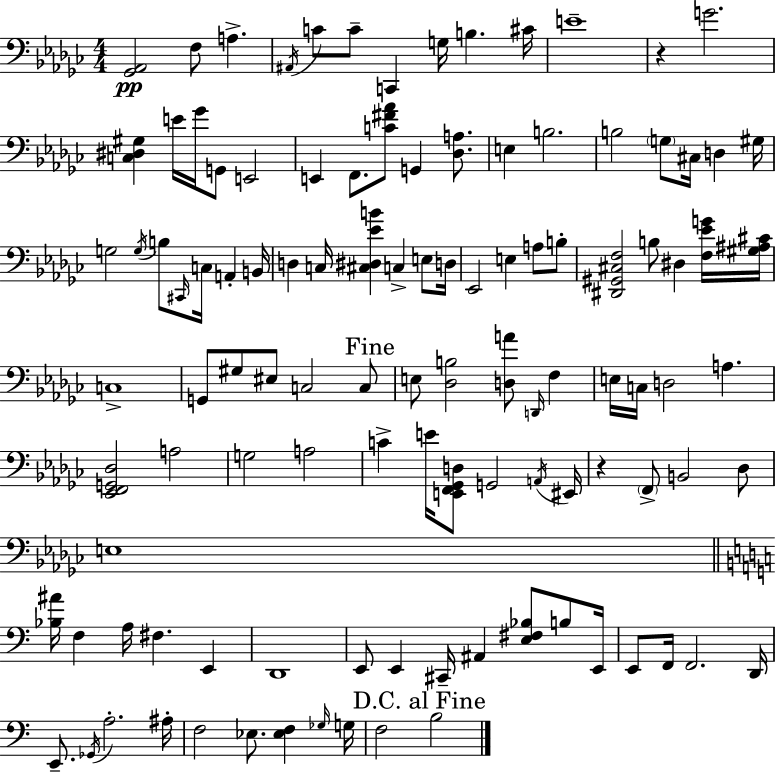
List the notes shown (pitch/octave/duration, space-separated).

[Gb2,Ab2]/h F3/e A3/q. {A#2/s} C4/e C4/e C2/q G3/s B3/q. C#4/s E4/w R/q G4/h. [C3,D#3,G#3]/q E4/s Gb4/s G2/e E2/h E2/q F2/e. [C4,F#4,Ab4]/e G2/q [Db3,A3]/e. E3/q B3/h. B3/h G3/e C#3/s D3/q G#3/s G3/h {G3/s} B3/e {C#2/s} C3/s A2/q B2/s D3/q C3/s [C#3,D#3,Eb4,B4]/q C3/q E3/e D3/s Eb2/h E3/q A3/e B3/e [D#2,G#2,C#3,F3]/h B3/e D#3/q [F3,Eb4,G4]/s [G#3,A#3,C#4]/s C3/w G2/e G#3/e E#3/e C3/h C3/e E3/e [Db3,B3]/h [D3,A4]/e {D2/s} F3/q E3/s C3/s D3/h A3/q. [Eb2,F2,G2,Db3]/h A3/h G3/h A3/h C4/q E4/s [E2,F2,Gb2,D3]/e G2/h {A2/s} E#2/s R/q F2/e B2/h Db3/e E3/w [Bb3,A#4]/s F3/q A3/s F#3/q. E2/q D2/w E2/e E2/q C#2/s A#2/q [E3,F#3,Bb3]/e B3/e E2/s E2/e F2/s F2/h. D2/s E2/e. {Gb2/s} A3/h. A#3/s F3/h Eb3/e. [Eb3,F3]/q {Gb3/s} G3/s F3/h B3/h